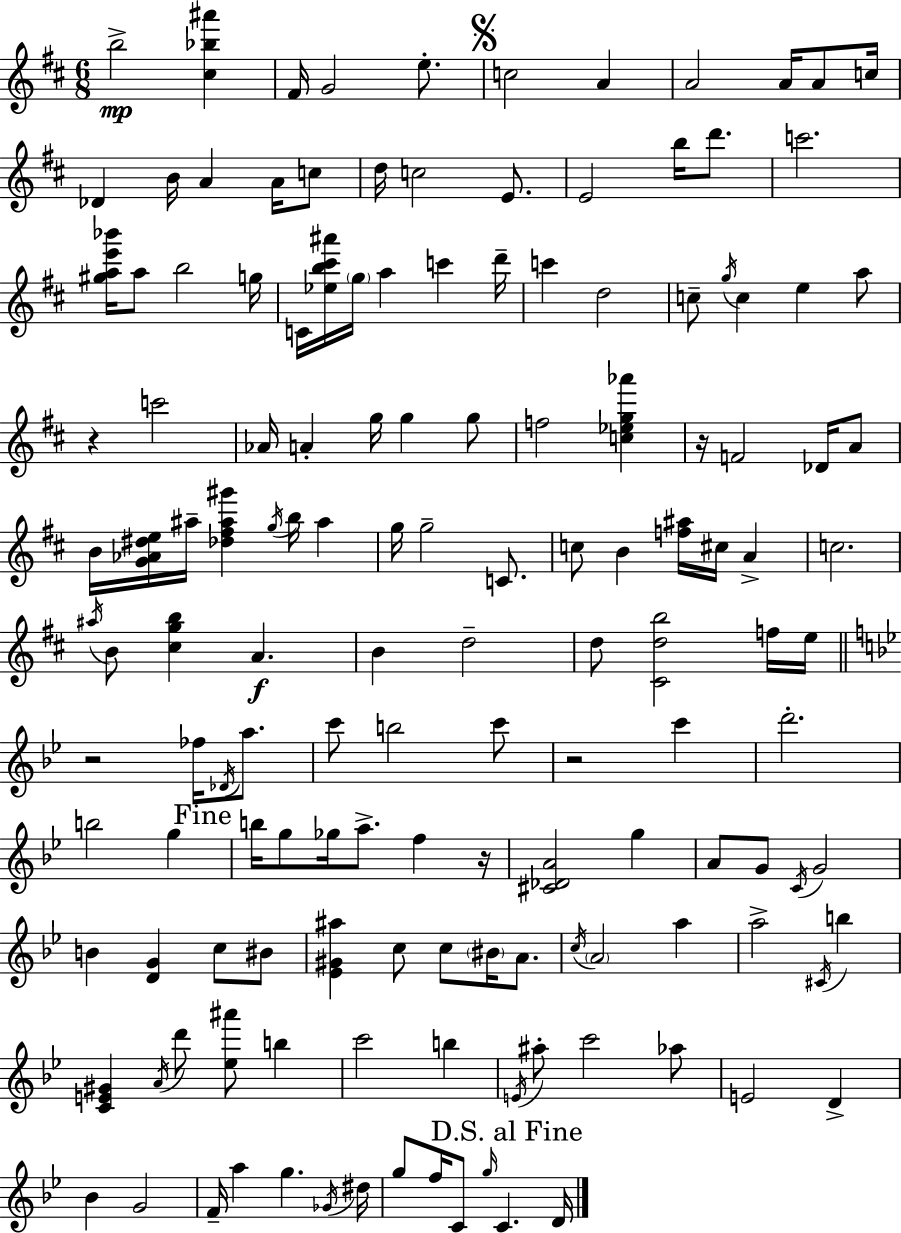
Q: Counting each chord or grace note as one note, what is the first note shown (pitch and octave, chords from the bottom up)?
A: B5